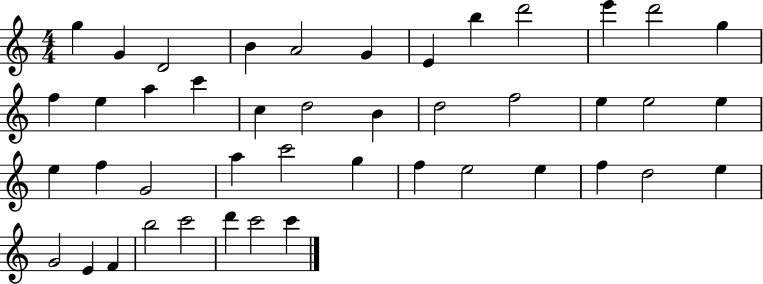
X:1
T:
M:4/4
L:1/8
K:C
g2 G2 D4 | B2 A4 G2 | E2 b2 d'4 | e'2 d'4 g2 |
f2 e2 a2 c'2 | c2 d4 B2 | d4 f4 | e2 e4 e2 |
e2 f2 G4 | a2 c'4 g2 | f2 e4 e2 | f2 d4 e2 |
G4 E2 F2 | b4 c'4 | d'2 c'4 c'2 |]